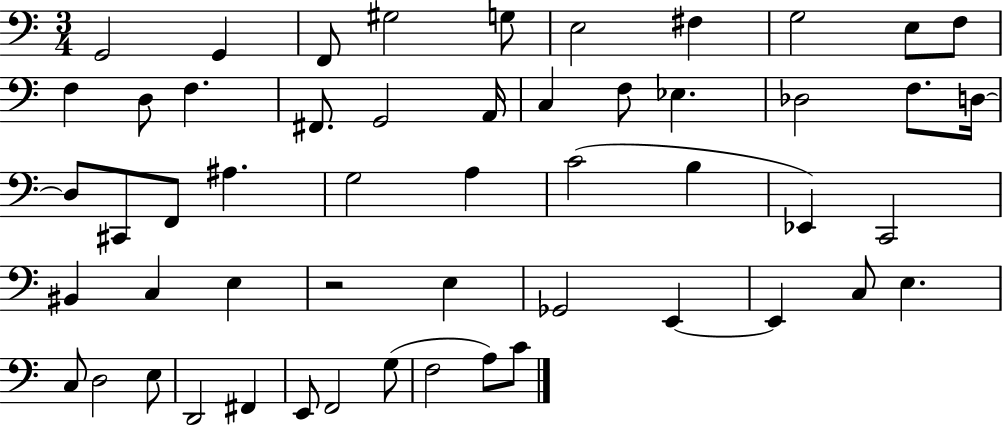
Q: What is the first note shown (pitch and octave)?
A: G2